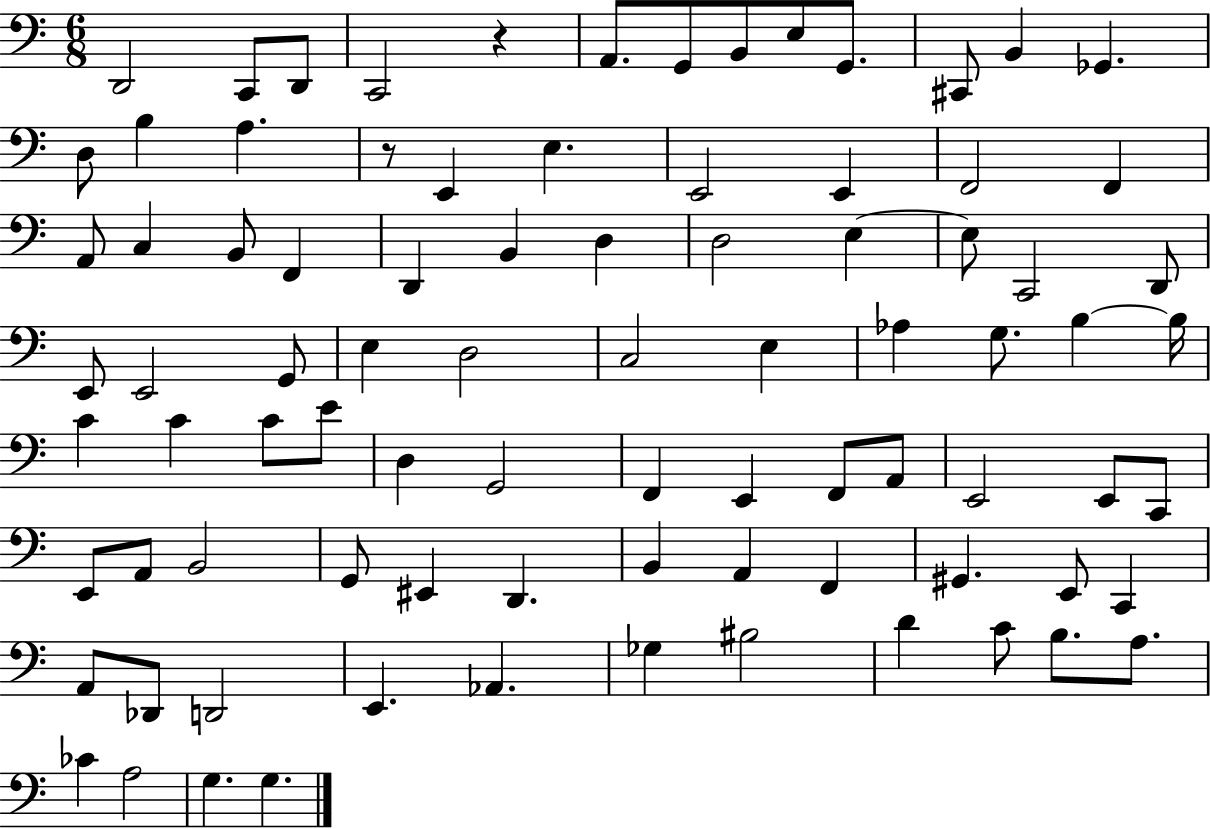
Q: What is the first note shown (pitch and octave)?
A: D2